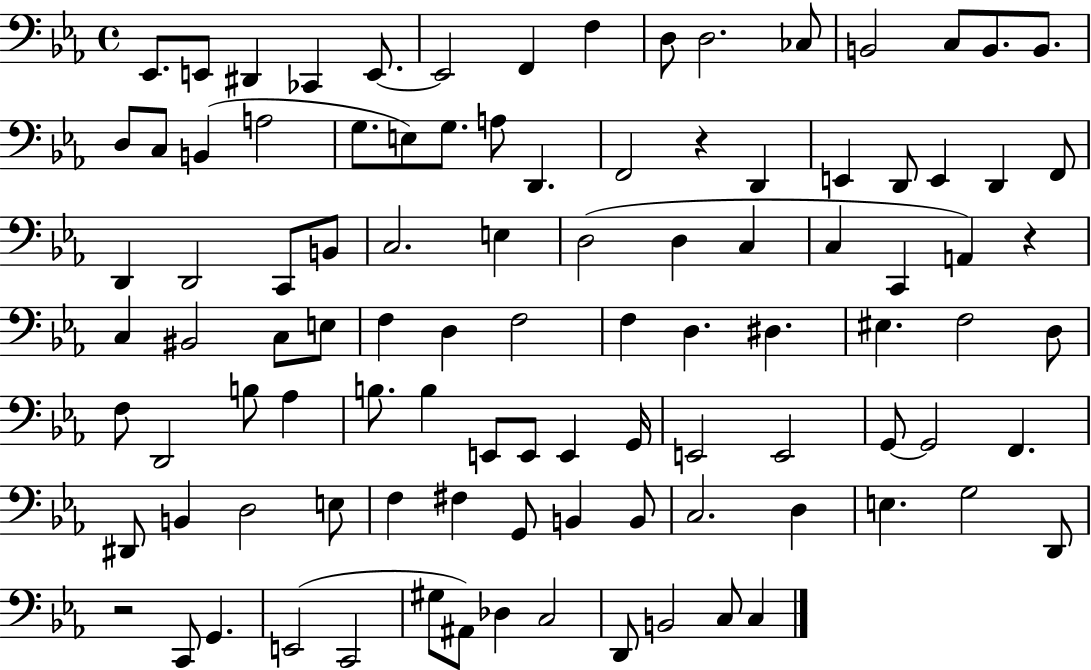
Eb2/e. E2/e D#2/q Cb2/q E2/e. E2/h F2/q F3/q D3/e D3/h. Cb3/e B2/h C3/e B2/e. B2/e. D3/e C3/e B2/q A3/h G3/e. E3/e G3/e. A3/e D2/q. F2/h R/q D2/q E2/q D2/e E2/q D2/q F2/e D2/q D2/h C2/e B2/e C3/h. E3/q D3/h D3/q C3/q C3/q C2/q A2/q R/q C3/q B#2/h C3/e E3/e F3/q D3/q F3/h F3/q D3/q. D#3/q. E#3/q. F3/h D3/e F3/e D2/h B3/e Ab3/q B3/e. B3/q E2/e E2/e E2/q G2/s E2/h E2/h G2/e G2/h F2/q. D#2/e B2/q D3/h E3/e F3/q F#3/q G2/e B2/q B2/e C3/h. D3/q E3/q. G3/h D2/e R/h C2/e G2/q. E2/h C2/h G#3/e A#2/e Db3/q C3/h D2/e B2/h C3/e C3/q